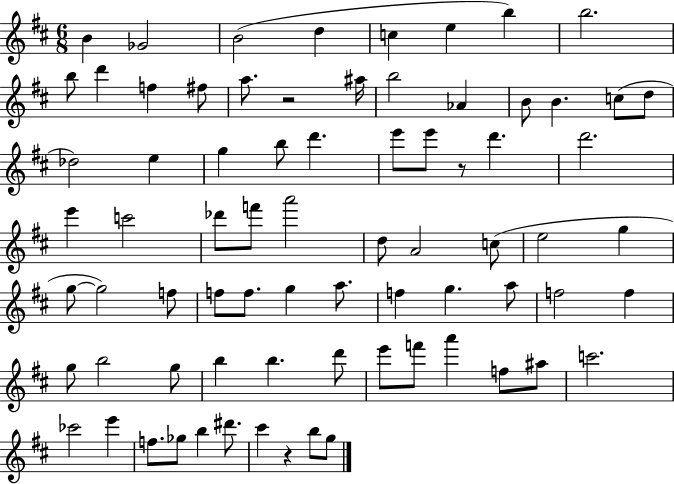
B4/q Gb4/h B4/h D5/q C5/q E5/q B5/q B5/h. B5/e D6/q F5/q F#5/e A5/e. R/h A#5/s B5/h Ab4/q B4/e B4/q. C5/e D5/e Db5/h E5/q G5/q B5/e D6/q. E6/e E6/e R/e D6/q. D6/h. E6/q C6/h Db6/e F6/e A6/h D5/e A4/h C5/e E5/h G5/q G5/e G5/h F5/e F5/e F5/e. G5/q A5/e. F5/q G5/q. A5/e F5/h F5/q G5/e B5/h G5/e B5/q B5/q. D6/e E6/e F6/e A6/q F5/e A#5/e C6/h. Cb6/h E6/q F5/e. Gb5/e B5/q D#6/e. C#6/q R/q B5/e G5/e